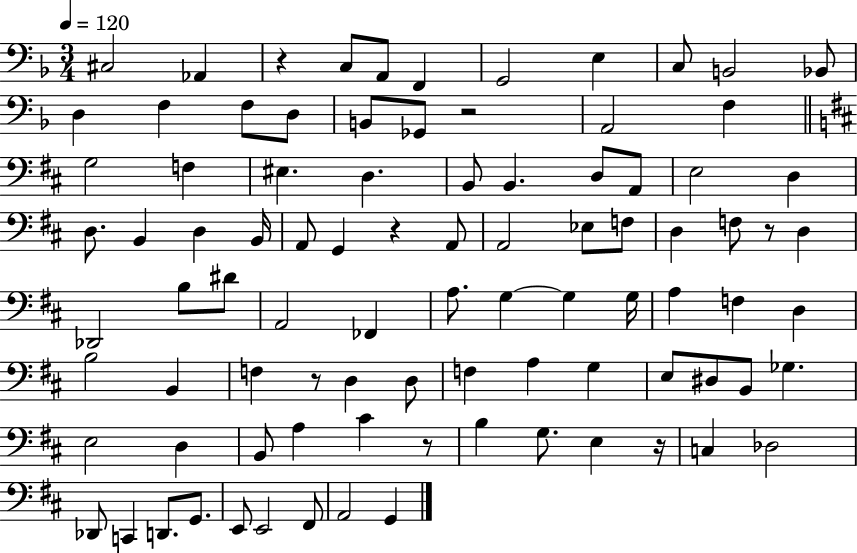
X:1
T:
M:3/4
L:1/8
Q:1/4=120
K:F clef=bass
^C,4 _A,,2 | z2 C, A,, F,,2 | G,,4 E,2 | C, =B,,4 _B,, |
D,2 F,2 F, D, | =B,, _G,, z4 | A,,4 F,2 ||
K:D clef=bass
G,4 =F,2 | ^E,3 D,3 | B,, B,,3 D, A,, | E,4 D,2 |
D,3/2 B,,2 D,2 B,,/2 | A,, G,,2 z2 A,, | A,,4 _E, =F, | D,2 =F, z D,2 |
_D,,4 B, ^D | A,,4 _F,,2 | A,3/2 G,2- G,2 G,/2 | A,2 =F,2 D,2 |
B,4 B,,2 | =F,2 z D,2 D, | =F,2 A,2 G,2 | E, ^D, B,, _G,3 |
E,4 D,2 | B,, A,2 C2 z | B,2 G,3/2 E,2 z/2 | =C,2 _D,4 |
_D,, =C,,2 =D,,3/2 G,,3/2 | E,, E,,4 F,, | A,,4 G,,2 |]